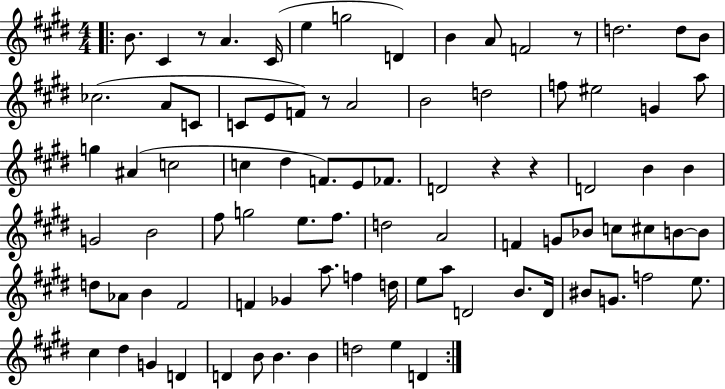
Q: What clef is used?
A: treble